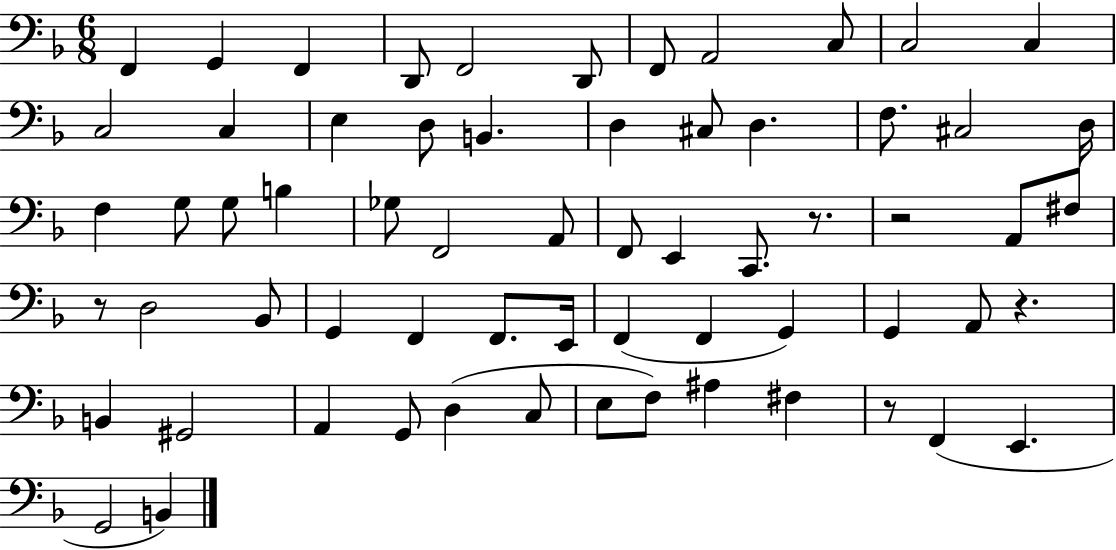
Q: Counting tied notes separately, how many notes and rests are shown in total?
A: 64